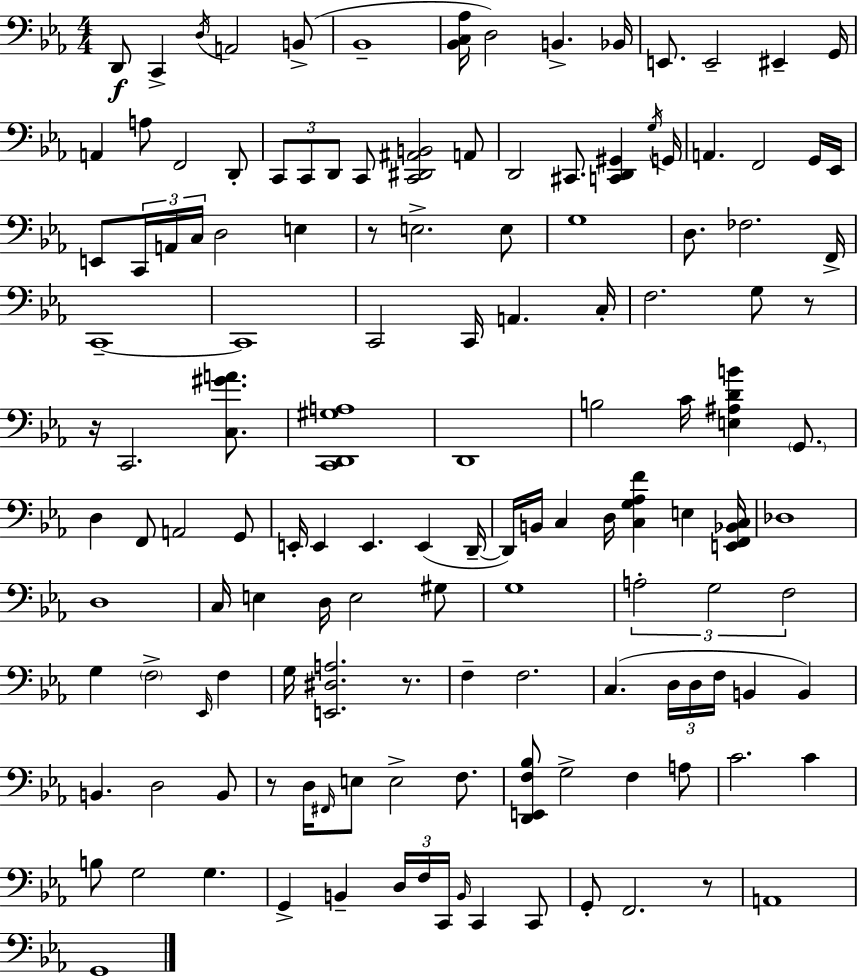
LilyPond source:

{
  \clef bass
  \numericTimeSignature
  \time 4/4
  \key ees \major
  d,8\f c,4-> \acciaccatura { d16 } a,2 b,8->( | bes,1-- | <bes, c aes>16 d2) b,4.-> bes,16 | e,8. e,2-- eis,4-- g,16 | \break a,4 a8 f,2 d,8-. | \tuplet 3/2 { c,8 c,8 d,8 } c,8 <c, dis, ais, b,>2 a,8 | d,2 cis,8. <c, d, gis,>4 \acciaccatura { g16 } g,16 | a,4. f,2 g,16 ees,16 | \break e,8 \tuplet 3/2 { c,16 a,16 c16 } d2 e4 | r8 e2.-> e8 | g1 | d8. fes2. f,16-> | \break c,1--~ | c,1 | c,2 c,16 a,4. c16-. | f2. g8 r8 | \break r16 c,2. <c gis' a'>8. | <c, d, gis a>1 | d,1 | b2 c'16 <e ais d' b'>4 \parenthesize g,8. | \break d4 f,8 a,2 g,8 | e,16-. e,4 e,4. e,4( d,16--~ | d,16) b,16 c4 d16 <c g aes f'>4 e4 <e, f, bes, c>16 | des1 | \break d1 | c16 e4 d16 e2 gis8 | g1 | \tuplet 3/2 { a2-. g2 f2 } | \break g4 \parenthesize f2-> \grace { ees,16 } f4 | g16 <e, dis a>2. r8. | f4-- f2. | c4.( \tuplet 3/2 { d16 d16 f16 } b,4 b,4) | \break b,4. d2 b,8 | r8 d16 \grace { fis,16 } e8 e2-> f8. | <d, e, f bes>8 g2-> f4 a8 | c'2. c'4 | \break b8 g2 g4. | g,4-> b,4-- \tuplet 3/2 { d16 f16 c,16 } \grace { b,16 } c,4 c,8 | g,8-. f,2. r8 | a,1 | \break g,1 | \bar "|."
}